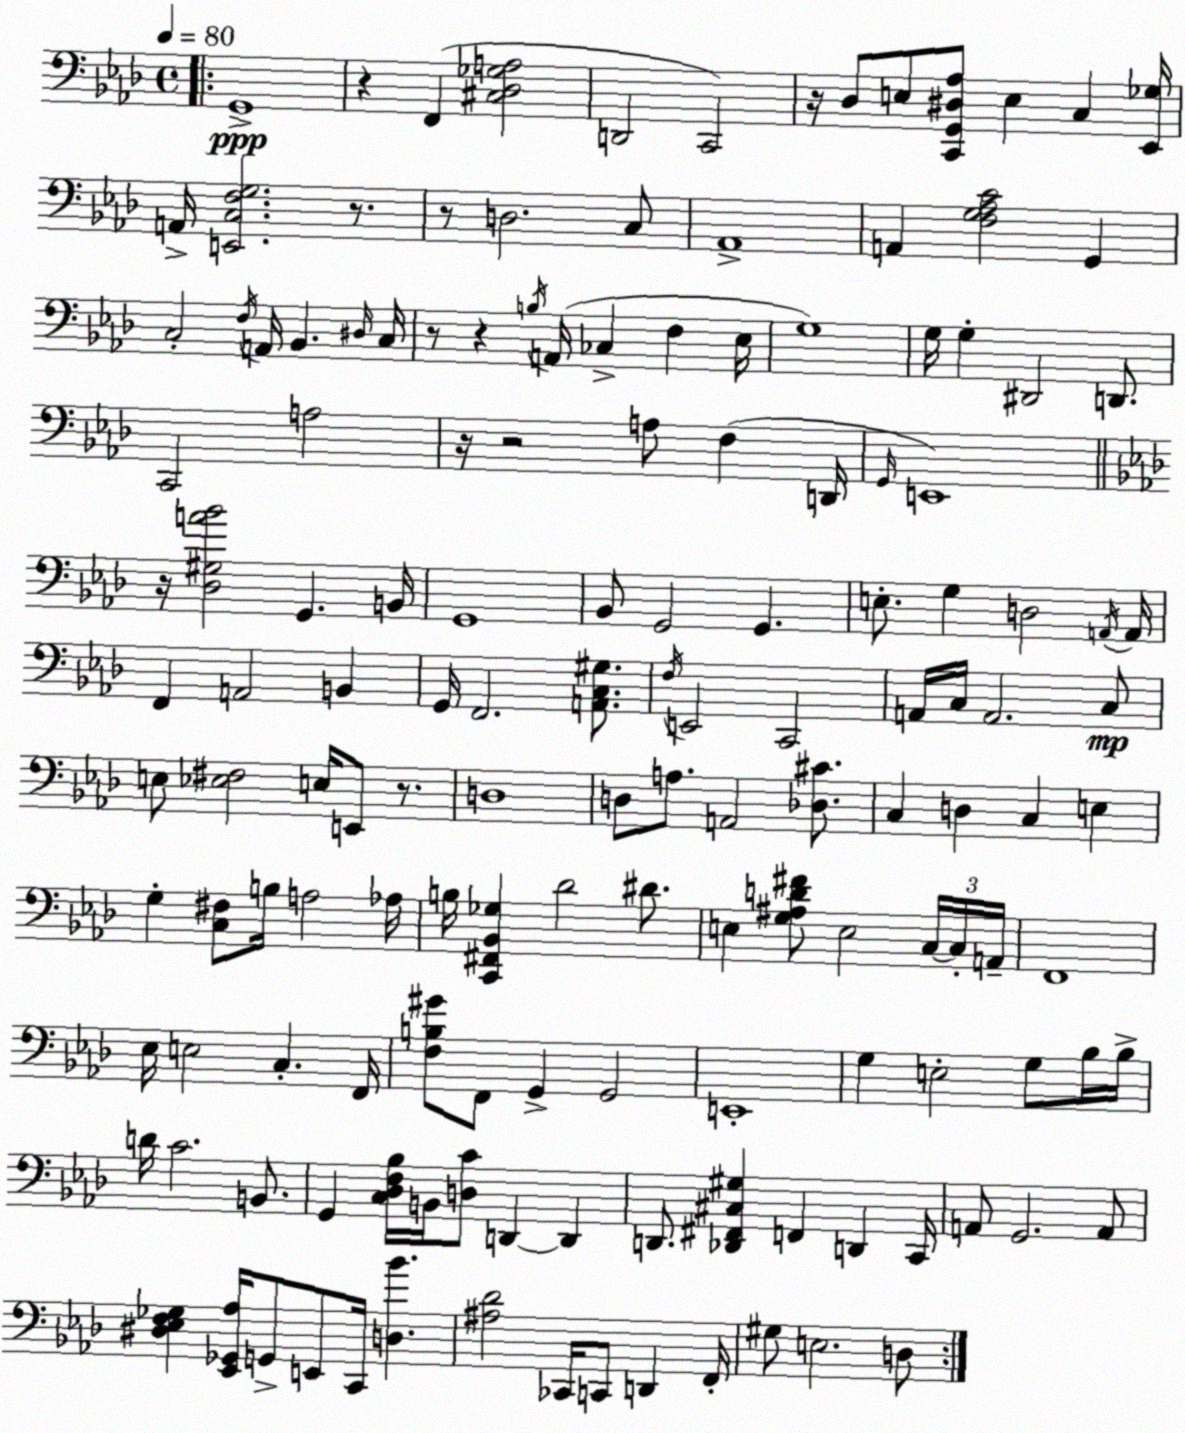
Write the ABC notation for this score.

X:1
T:
M:C
L:1/8
Q:1/4=80
K:Ab clef=bass
|: !ppp!!accent!G,,8 | z2 (F,,2 [^C,D,_G,=A,]4 | =D,,4 C,,4) | z/2 D, =E, [C,,G,,^D,A,] =E,2 C,2 [_E,,_G,]/2 |
!accent!=A,,/2 [=E,,C,F,G,]6 z3/2 | z =D,6 C, | !accent!A,,8 | =A,,2 [F,G,_A,C]4 G,,2 |
.C,4 {/F,/2} =A,,/2 B,,3 {^D,/2} C,/2 | z z2 {/=B,/2} (=A,,/2 !accent!_C,2 F,2 E,/2 | G,8) | G,/2 .G,2 ^D,,4 =D,,3/2 |
C,,4 =A,4 | z/2 z4 =A, (F,2 =D,,/2 | {G,,/2} =E,,8) ||
K:Fm clef=bass
z/2 [D,^G,=AB]4 =G,,3 =B,,/2 | G,,8 | B,, G,,4 G,,3 | .=E,3/2 G,2 =D,4 {/=A,,/2} =A,,/2 |
F,,2 =A,,4 =B,,2 | G,,/2 F,,6 [=A,,C,^G,]3/2 | {/F,/2} =E,,4 C,,4 | =A,,/2 C,/2 =A,,6 !mp!C, |
=E, [_E,^F,]4 =E,/2 =E,, z3/2 | =D,8 | =D, =A,3/2 =A,,4 [_D,^C]3/2 | C,2 =D,2 C,2 =E,2 |
.G,2 [C,^F,] =B,/2 =A,4 _A,/2 | =B,/2 [C,,^F,,_B,,_G,]2 D4 ^D3/2 | =E,2 [G,^A,=D^F] =E,4 (3C,/2- .C,/2 !tenuto!=A,,/2 | F,,8 |
E,/2 =E,4 .C,3 F,,/2 | [F,=B,^G] F,, !accent!=G,,2 =G,,4 | .=E,,8 | G,2 .=E,4 G, B,/2 !accent!B,/2 |
=D/2 C6 =B,,3/2 | G,,2 [C,D,F,B,]/2 =B,,/2 [=D,C] =D,,2- =D,,2 | =D,,3/2 [_D,,^F,,^C,^G,]2 =F,,2 =D,,2 =C,,/2 | =A,, G,,6 =A,, |
[^D,E,F,_G,]2 [E,,_G,,A,]/2 !accent!=G,, =E,, C,,/2 [=D,B]3 | [^A,D]4 _C,,/2 =C,, =D,,2 .F,,/2 | ^G, =E,6 =D, :|